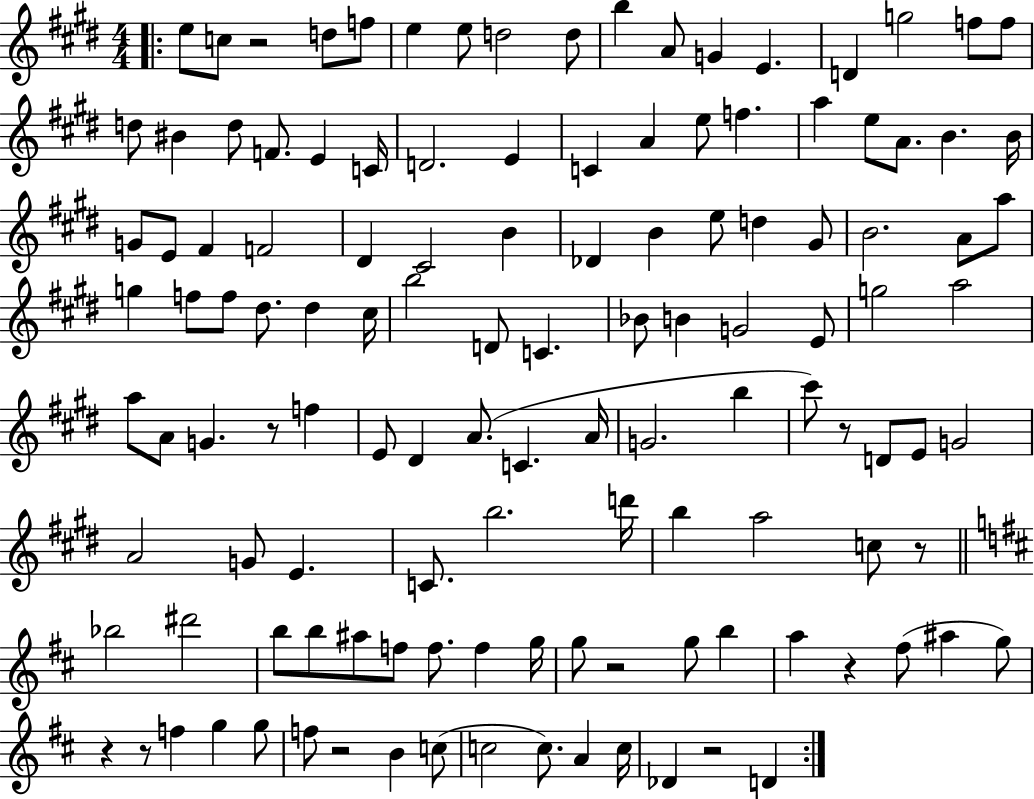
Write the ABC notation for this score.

X:1
T:
M:4/4
L:1/8
K:E
|: e =c z4 =d =f | e2 e =d4 =d | b2 A =G2 E3 | =D2 =g4 =f =f |
=d ^B2 =d =F3/2 E2 =C/2 | =D6 E2 | =C2 A2 e =f3 | a2 e A3/2 B3 B/2 |
=G E F2 =F4 | D2 C4 B2 | _D2 B2 e =d2 G | B6 A a |
=g2 =f =f d3/2 d2 c/2 | b4 =D =C3 | _B =B2 =G4 E | =g4 a4 |
a A =G3 z =f2 | E D2 (A3/2 =C3 A/2 | =G6 b2 | c') z =D E =G4 |
A4 =G E3 | =C3/2 b6 =d'/2 | b2 a4 =c z ||
K:D
_b4 ^d'4 | b b ^a =f =f3/2 =f2 g/2 | g z4 g b2 | a2 z2 (f ^a2 g) |
z2 z =f2 g2 g | =f z4 B2 (=c | =c4 =c3/2) A2 =c/2 | _D2 z4 =D2 :|